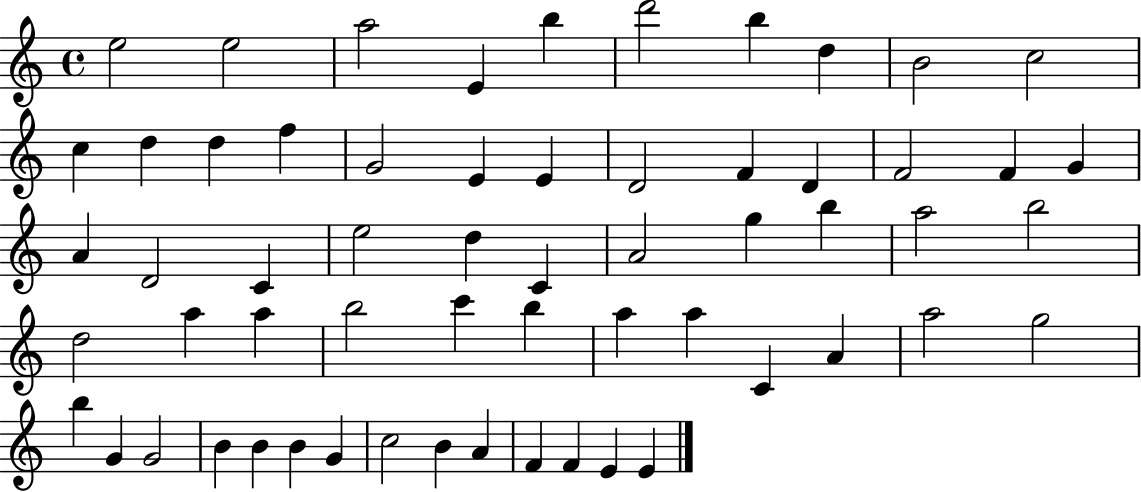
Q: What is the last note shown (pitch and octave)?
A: E4